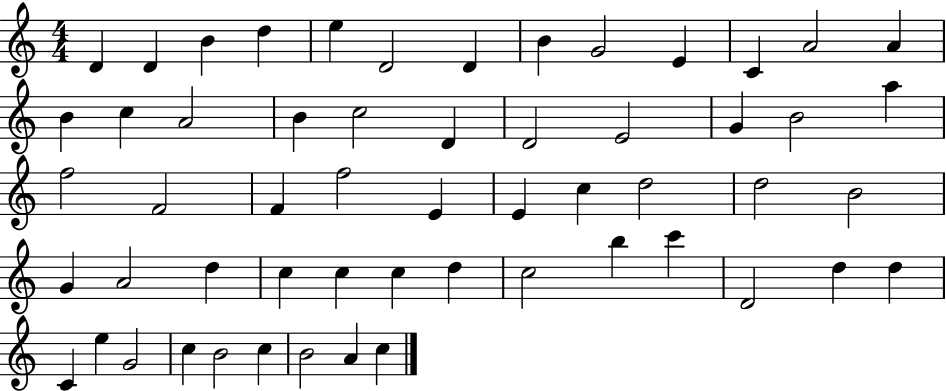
D4/q D4/q B4/q D5/q E5/q D4/h D4/q B4/q G4/h E4/q C4/q A4/h A4/q B4/q C5/q A4/h B4/q C5/h D4/q D4/h E4/h G4/q B4/h A5/q F5/h F4/h F4/q F5/h E4/q E4/q C5/q D5/h D5/h B4/h G4/q A4/h D5/q C5/q C5/q C5/q D5/q C5/h B5/q C6/q D4/h D5/q D5/q C4/q E5/q G4/h C5/q B4/h C5/q B4/h A4/q C5/q